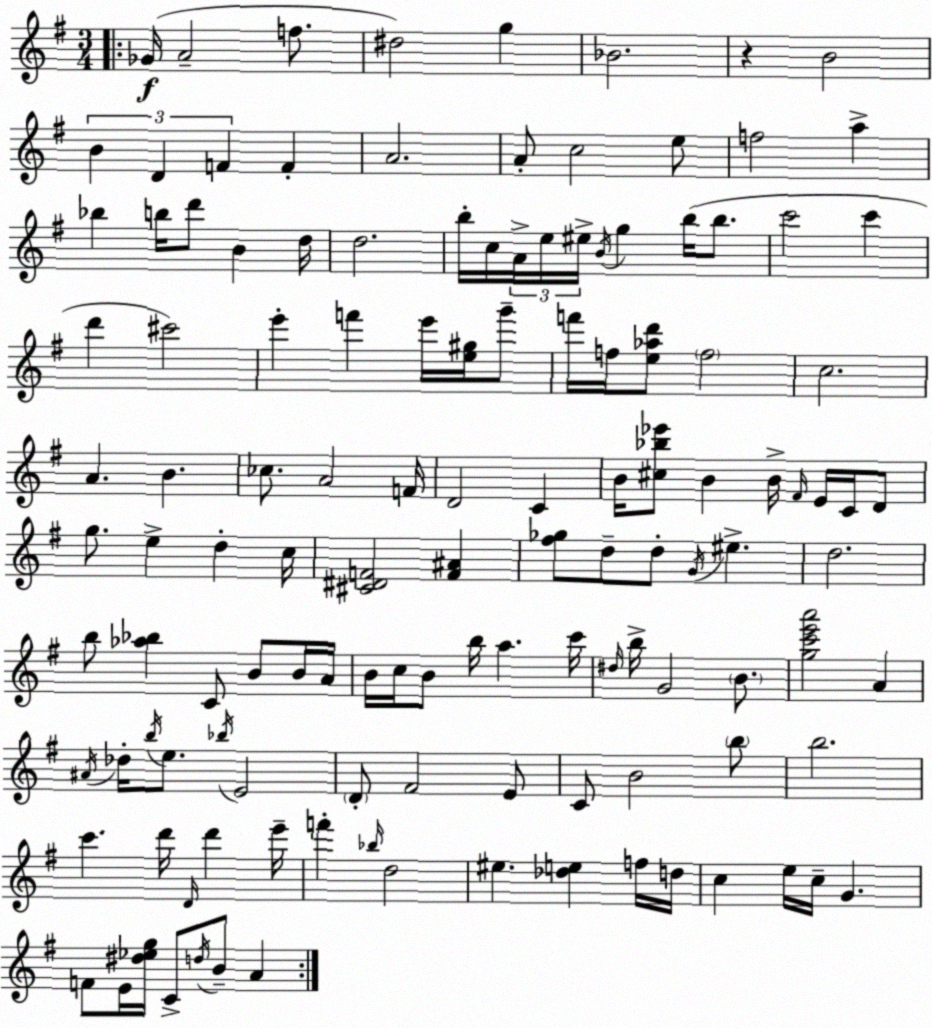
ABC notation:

X:1
T:
M:3/4
L:1/8
K:Em
|: (!f!_G/2 !tenuto!A4 =f3/2 | ^d4) g2 | _B6 | z2 B4 |
(3B2 D2 =F2 .=F2 | A6 | .A c4 e | =f4 !accent!a2 |
_b2 =b/2 d' =B2 d/2 | d6 | .b/2 c/2 (3!accent!A/2 e/2 !accent!^e/2 {/B/2} g2 (b/2 b3/2 | c'4 c'2 |
d'2 ^c'4) | .e'2 =f'2 e'/2 [e^g]/2 !tenuto!=g' | =f'/2 =f/2 [e_ad'] =f4 | c6 |
A3 B3 | _c3/2 A4 =F/2 | D4 C2 | B/2 [^c_b_e'] =B2 !accent!=B/2 {F/2} =E/2 =C/2 D |
g3/2 !accent!e2 .d2 c/2 | [^C^D=F]4 [=F^A]2 | [f_g] !tenuto!d .d {/=G/2} !accent!^e3 | d6 |
b [_a_b]2 C =B =B/2 =A/2 | B/2 c/2 B b/2 a3 c'/2 | {^d/2} !accent!b/2 G4 B3/2 | [gc'e'a']4 A2 |
{/^A/2} ._d/2 {/b/2} e3/2 {/_b/2} E4 | .D F4 E | C B4 b | b6 |
c'3 d'/2 {D/2} d'2 !tenuto!e'/2 | .=f'2 {_b/2} d4 | ^e3 [_d=e]2 =f/2 =d/2 | c2 e/2 !tenuto!c/2 G3 |
=F E/2 [^d_eg]/2 !accent!C {/=d/2} !tenuto!B A2 :|